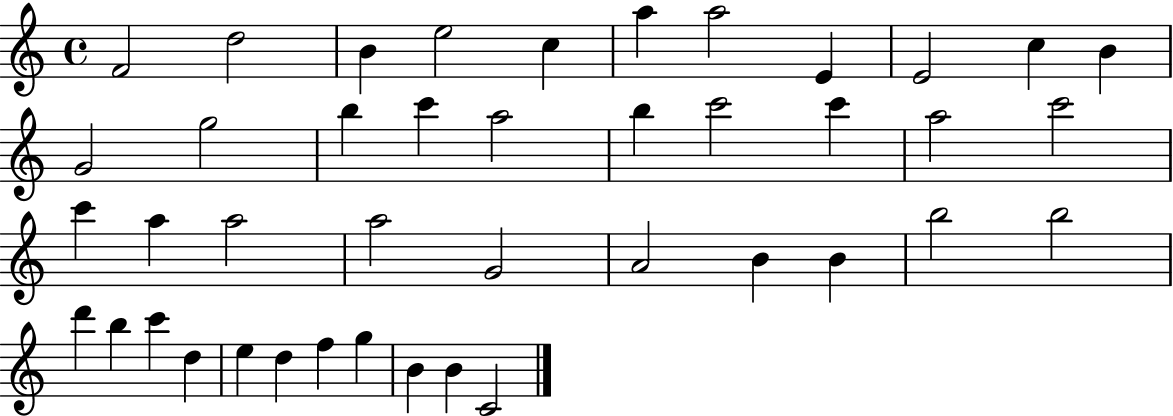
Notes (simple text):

F4/h D5/h B4/q E5/h C5/q A5/q A5/h E4/q E4/h C5/q B4/q G4/h G5/h B5/q C6/q A5/h B5/q C6/h C6/q A5/h C6/h C6/q A5/q A5/h A5/h G4/h A4/h B4/q B4/q B5/h B5/h D6/q B5/q C6/q D5/q E5/q D5/q F5/q G5/q B4/q B4/q C4/h